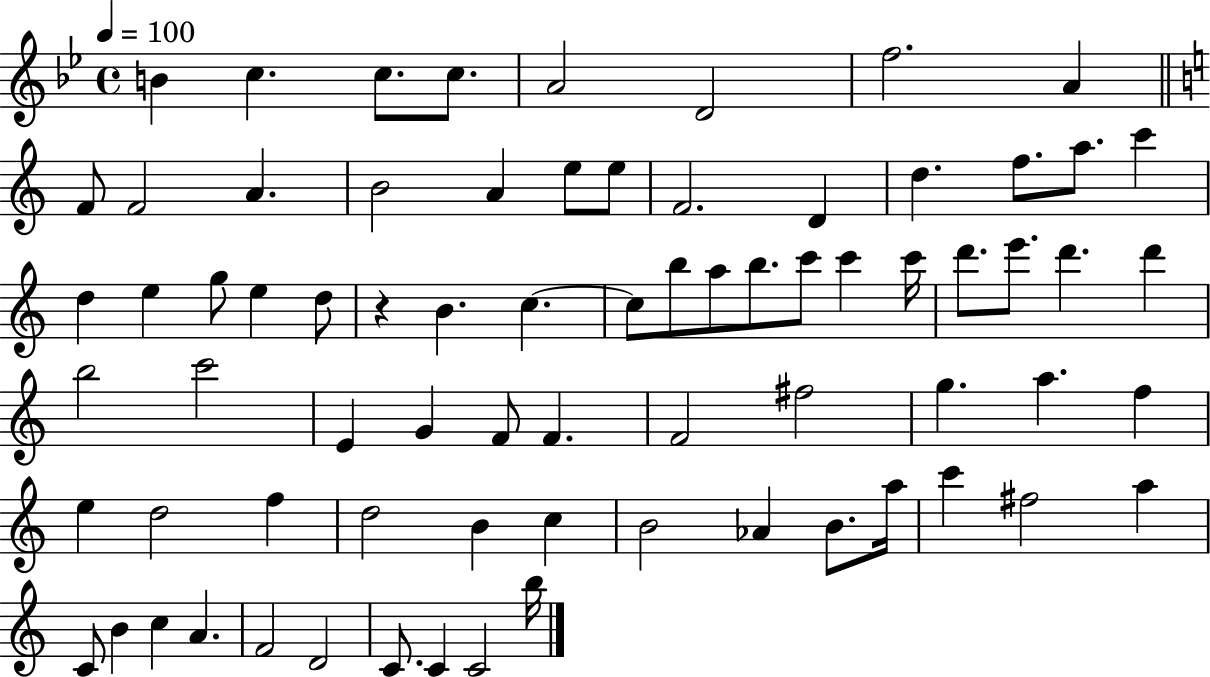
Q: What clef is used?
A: treble